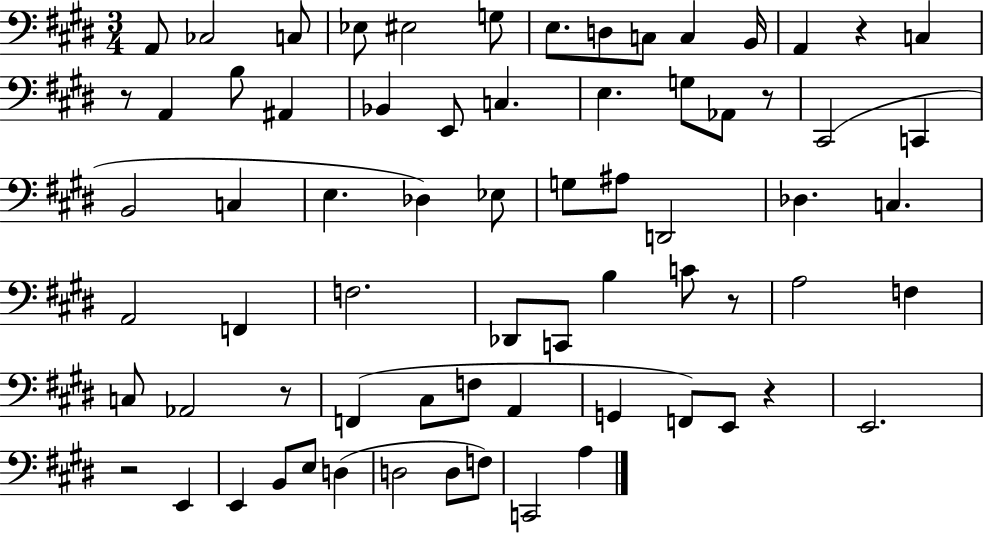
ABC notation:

X:1
T:
M:3/4
L:1/8
K:E clef=bass
A,, _C,4 =C, | _E, ^E,4 =G, | E,3/2 =D, =C, =C,2 B,,/2 | A,,2 z2 =C,2 |
z A,,2 B, ^A,,2 | _B,,2 E,, =C,3 | E,3 =G, _A,, z | (C,,4 =C,,2 |
B,,4 =C,2 | E,3 _D,2) _E, | =G, ^A, =D,,4 | _D,3 =C,3 |
A,,4 =F,,2 | =F,6 | _D,, =C,, B,2 =C z | A,4 =F,2 |
=C, _A,,4 z | (=F,,2 C, =F, A,,2 | =G,,2 =F,,) E,, z2 | E,,6 |
z4 E,,2 | E,,2 B,, E, (=D,2 | =D,4 =D, =F,) | =C,,4 A,2 |]